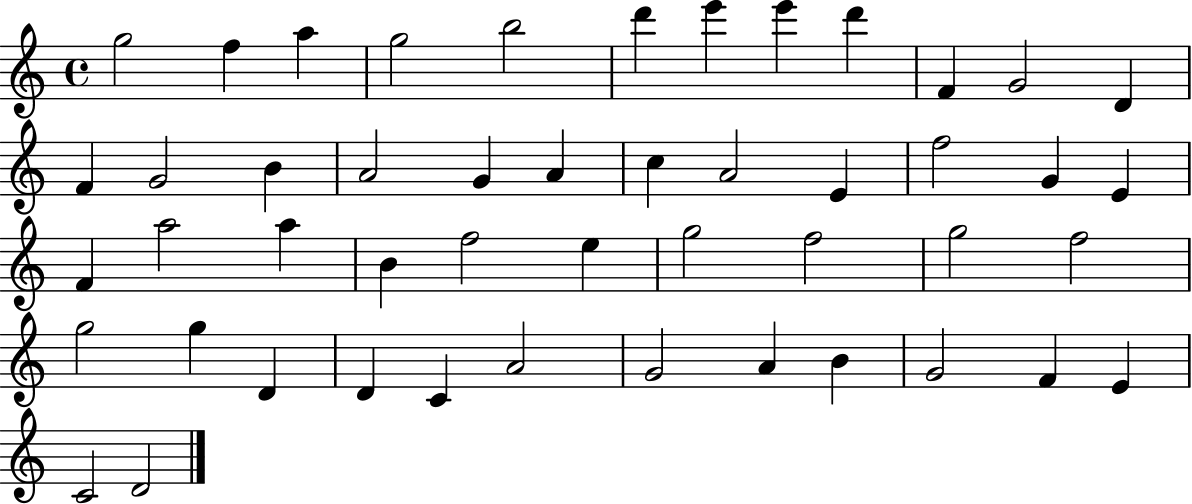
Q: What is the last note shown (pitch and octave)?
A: D4